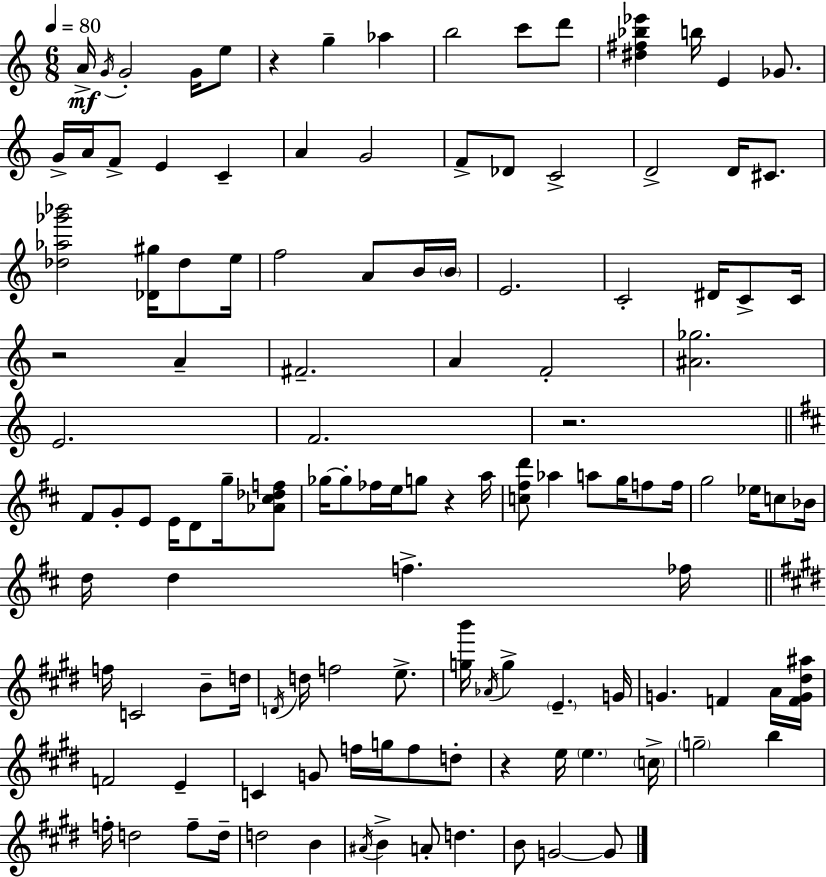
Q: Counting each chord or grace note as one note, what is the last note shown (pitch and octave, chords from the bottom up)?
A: G4